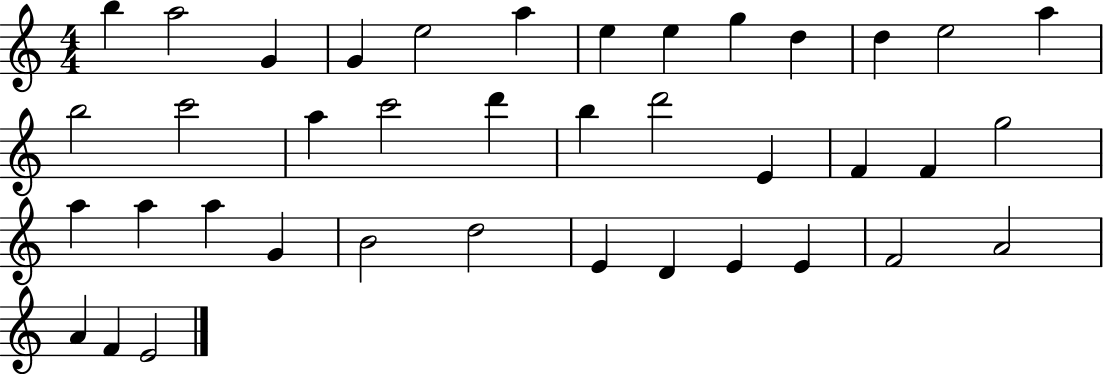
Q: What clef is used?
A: treble